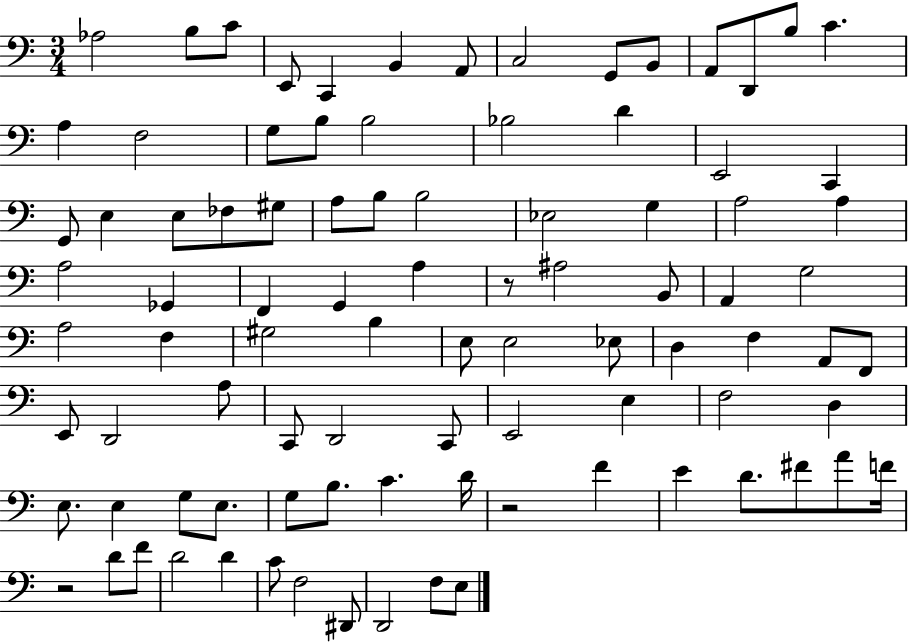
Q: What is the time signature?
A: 3/4